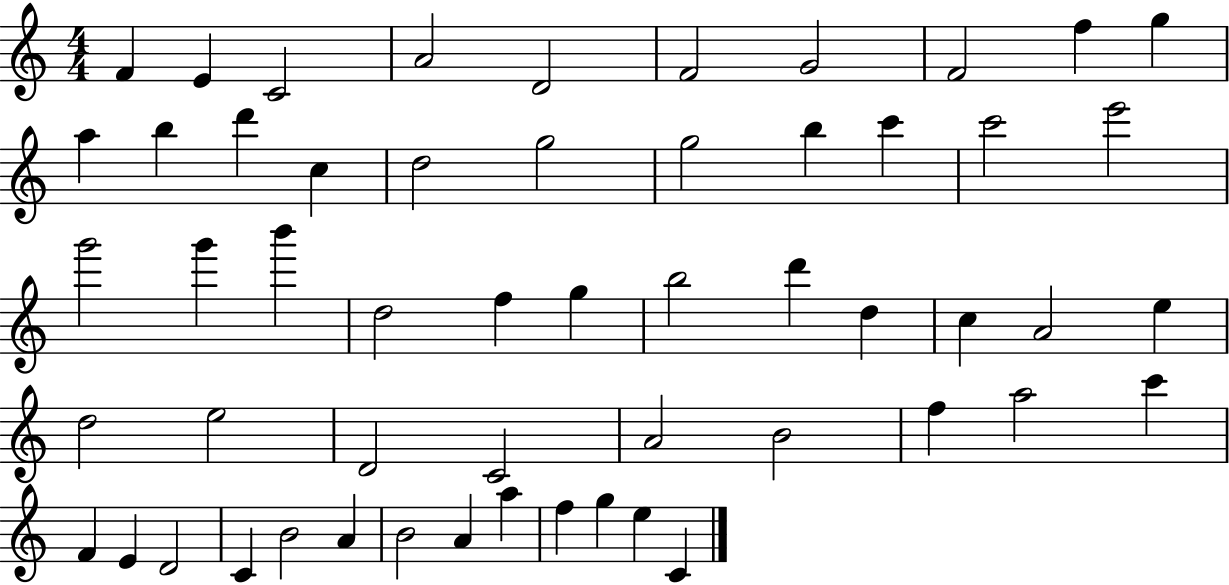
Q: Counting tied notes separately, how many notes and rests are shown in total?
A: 55